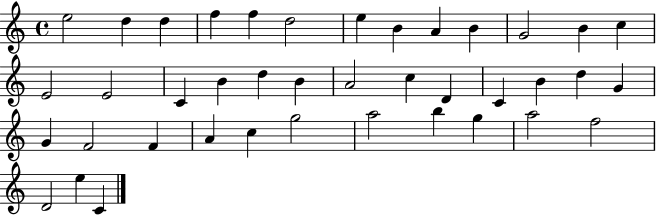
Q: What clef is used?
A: treble